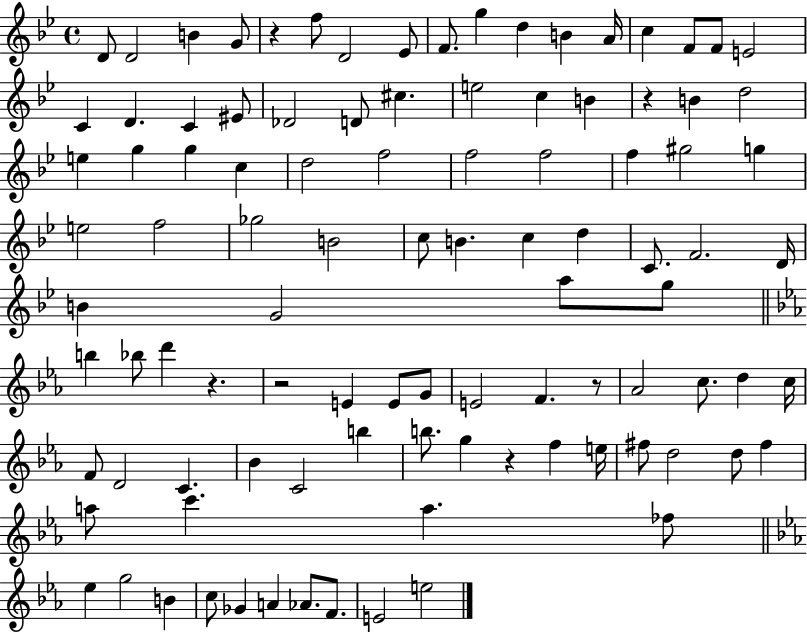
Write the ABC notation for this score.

X:1
T:
M:C
L:1/8
K:Bb
D D4 =B2 G | z2 f D4 E | F3/2 g2 d2 =B2 A/2 | c2 F F =E4 |
C2 D3 C2 ^E | _D4 =D ^c3 | =e4 c2 =B2 | z2 =B2 d4 |
=e2 g2 g2 c2 | d4 f4 | f4 f4 | f2 ^g4 =g2 |
=e4 f4 | _g4 =B4 | c =B3 c2 d2 | C3/2 F6 D/2 |
=B2 G4 a g ||
K:Eb
=b2 _b d'2 z3 | z4 =E2 =E G | =E4 F3 z | A4 c3/2 d2 c/2 |
F D4 C3 | B2 C4 =b2 | =b3/2 g2 z2 f2 =e/2 | ^f d4 d ^f2 |
=a c'3 =a3 _f ||
K:Cm
e2 g4 =B2 | c _G2 =A2 _A3/2 F3/2 | =E4 =e4 |]